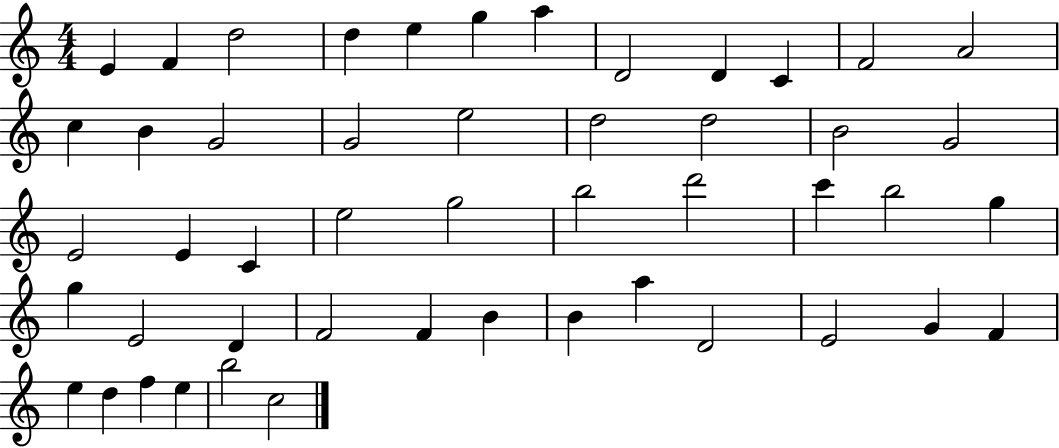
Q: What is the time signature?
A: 4/4